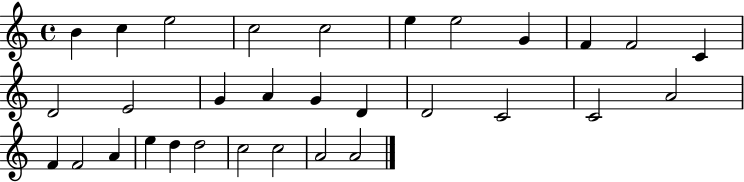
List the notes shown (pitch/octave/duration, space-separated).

B4/q C5/q E5/h C5/h C5/h E5/q E5/h G4/q F4/q F4/h C4/q D4/h E4/h G4/q A4/q G4/q D4/q D4/h C4/h C4/h A4/h F4/q F4/h A4/q E5/q D5/q D5/h C5/h C5/h A4/h A4/h